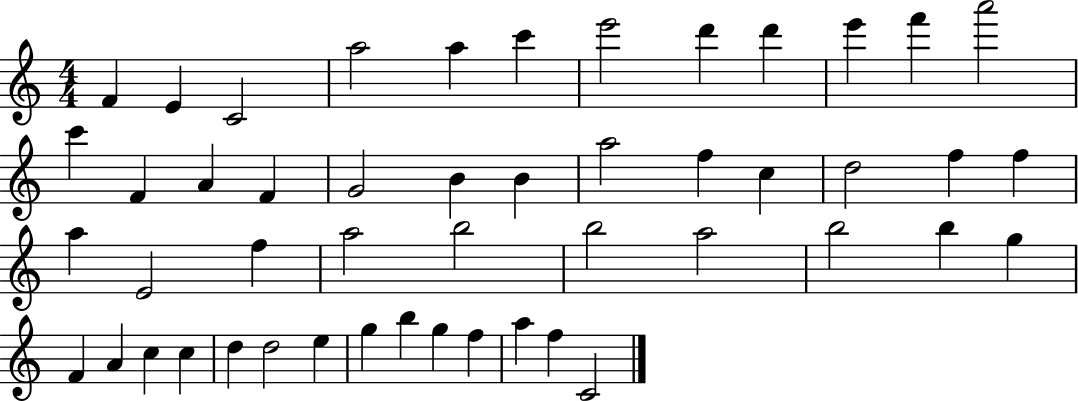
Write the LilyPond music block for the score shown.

{
  \clef treble
  \numericTimeSignature
  \time 4/4
  \key c \major
  f'4 e'4 c'2 | a''2 a''4 c'''4 | e'''2 d'''4 d'''4 | e'''4 f'''4 a'''2 | \break c'''4 f'4 a'4 f'4 | g'2 b'4 b'4 | a''2 f''4 c''4 | d''2 f''4 f''4 | \break a''4 e'2 f''4 | a''2 b''2 | b''2 a''2 | b''2 b''4 g''4 | \break f'4 a'4 c''4 c''4 | d''4 d''2 e''4 | g''4 b''4 g''4 f''4 | a''4 f''4 c'2 | \break \bar "|."
}